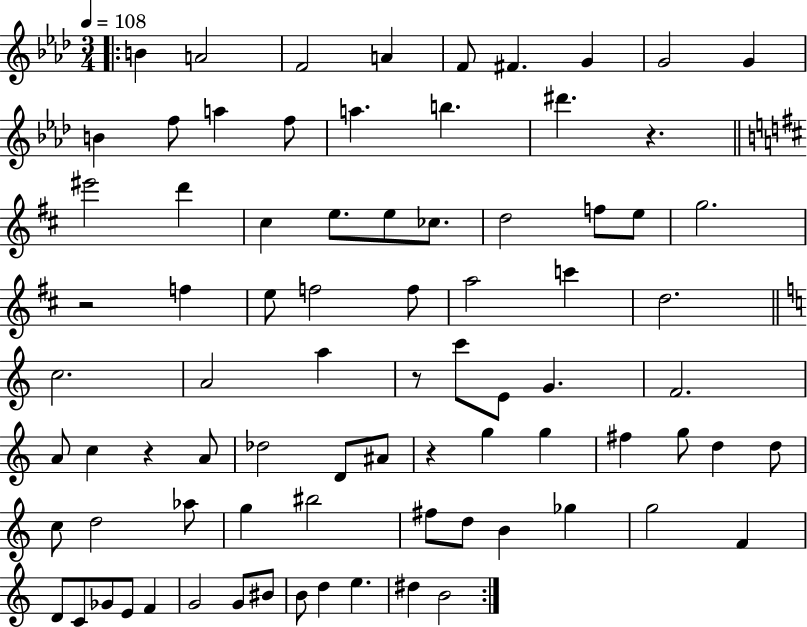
X:1
T:
M:3/4
L:1/8
Q:1/4=108
K:Ab
|: =B2 =A4 | F4 =A2 | F ^F3 G2 | G4 G2 |
=B2 f =a2 f | =a3 =b3 | ^d'3 z3 ||
K:D
^e'4 d'2 | c2 e3/2 e _c3/2 | d4 =f e | g6 |
z4 =f2 | e =f4 =f | a4 =c'2 | d6 ||
K:C
c6 | A4 a2 | z c' E G3 | F6 |
A c2 z2 A | _d4 =D ^A | z2 g2 g2 | ^f2 g d2 d |
c d4 _a | g2 ^b4 | ^f d B2 _g2 | g4 F2 |
D C _G E F2 | G4 G ^B | B d2 e3 | ^d2 B4 :|